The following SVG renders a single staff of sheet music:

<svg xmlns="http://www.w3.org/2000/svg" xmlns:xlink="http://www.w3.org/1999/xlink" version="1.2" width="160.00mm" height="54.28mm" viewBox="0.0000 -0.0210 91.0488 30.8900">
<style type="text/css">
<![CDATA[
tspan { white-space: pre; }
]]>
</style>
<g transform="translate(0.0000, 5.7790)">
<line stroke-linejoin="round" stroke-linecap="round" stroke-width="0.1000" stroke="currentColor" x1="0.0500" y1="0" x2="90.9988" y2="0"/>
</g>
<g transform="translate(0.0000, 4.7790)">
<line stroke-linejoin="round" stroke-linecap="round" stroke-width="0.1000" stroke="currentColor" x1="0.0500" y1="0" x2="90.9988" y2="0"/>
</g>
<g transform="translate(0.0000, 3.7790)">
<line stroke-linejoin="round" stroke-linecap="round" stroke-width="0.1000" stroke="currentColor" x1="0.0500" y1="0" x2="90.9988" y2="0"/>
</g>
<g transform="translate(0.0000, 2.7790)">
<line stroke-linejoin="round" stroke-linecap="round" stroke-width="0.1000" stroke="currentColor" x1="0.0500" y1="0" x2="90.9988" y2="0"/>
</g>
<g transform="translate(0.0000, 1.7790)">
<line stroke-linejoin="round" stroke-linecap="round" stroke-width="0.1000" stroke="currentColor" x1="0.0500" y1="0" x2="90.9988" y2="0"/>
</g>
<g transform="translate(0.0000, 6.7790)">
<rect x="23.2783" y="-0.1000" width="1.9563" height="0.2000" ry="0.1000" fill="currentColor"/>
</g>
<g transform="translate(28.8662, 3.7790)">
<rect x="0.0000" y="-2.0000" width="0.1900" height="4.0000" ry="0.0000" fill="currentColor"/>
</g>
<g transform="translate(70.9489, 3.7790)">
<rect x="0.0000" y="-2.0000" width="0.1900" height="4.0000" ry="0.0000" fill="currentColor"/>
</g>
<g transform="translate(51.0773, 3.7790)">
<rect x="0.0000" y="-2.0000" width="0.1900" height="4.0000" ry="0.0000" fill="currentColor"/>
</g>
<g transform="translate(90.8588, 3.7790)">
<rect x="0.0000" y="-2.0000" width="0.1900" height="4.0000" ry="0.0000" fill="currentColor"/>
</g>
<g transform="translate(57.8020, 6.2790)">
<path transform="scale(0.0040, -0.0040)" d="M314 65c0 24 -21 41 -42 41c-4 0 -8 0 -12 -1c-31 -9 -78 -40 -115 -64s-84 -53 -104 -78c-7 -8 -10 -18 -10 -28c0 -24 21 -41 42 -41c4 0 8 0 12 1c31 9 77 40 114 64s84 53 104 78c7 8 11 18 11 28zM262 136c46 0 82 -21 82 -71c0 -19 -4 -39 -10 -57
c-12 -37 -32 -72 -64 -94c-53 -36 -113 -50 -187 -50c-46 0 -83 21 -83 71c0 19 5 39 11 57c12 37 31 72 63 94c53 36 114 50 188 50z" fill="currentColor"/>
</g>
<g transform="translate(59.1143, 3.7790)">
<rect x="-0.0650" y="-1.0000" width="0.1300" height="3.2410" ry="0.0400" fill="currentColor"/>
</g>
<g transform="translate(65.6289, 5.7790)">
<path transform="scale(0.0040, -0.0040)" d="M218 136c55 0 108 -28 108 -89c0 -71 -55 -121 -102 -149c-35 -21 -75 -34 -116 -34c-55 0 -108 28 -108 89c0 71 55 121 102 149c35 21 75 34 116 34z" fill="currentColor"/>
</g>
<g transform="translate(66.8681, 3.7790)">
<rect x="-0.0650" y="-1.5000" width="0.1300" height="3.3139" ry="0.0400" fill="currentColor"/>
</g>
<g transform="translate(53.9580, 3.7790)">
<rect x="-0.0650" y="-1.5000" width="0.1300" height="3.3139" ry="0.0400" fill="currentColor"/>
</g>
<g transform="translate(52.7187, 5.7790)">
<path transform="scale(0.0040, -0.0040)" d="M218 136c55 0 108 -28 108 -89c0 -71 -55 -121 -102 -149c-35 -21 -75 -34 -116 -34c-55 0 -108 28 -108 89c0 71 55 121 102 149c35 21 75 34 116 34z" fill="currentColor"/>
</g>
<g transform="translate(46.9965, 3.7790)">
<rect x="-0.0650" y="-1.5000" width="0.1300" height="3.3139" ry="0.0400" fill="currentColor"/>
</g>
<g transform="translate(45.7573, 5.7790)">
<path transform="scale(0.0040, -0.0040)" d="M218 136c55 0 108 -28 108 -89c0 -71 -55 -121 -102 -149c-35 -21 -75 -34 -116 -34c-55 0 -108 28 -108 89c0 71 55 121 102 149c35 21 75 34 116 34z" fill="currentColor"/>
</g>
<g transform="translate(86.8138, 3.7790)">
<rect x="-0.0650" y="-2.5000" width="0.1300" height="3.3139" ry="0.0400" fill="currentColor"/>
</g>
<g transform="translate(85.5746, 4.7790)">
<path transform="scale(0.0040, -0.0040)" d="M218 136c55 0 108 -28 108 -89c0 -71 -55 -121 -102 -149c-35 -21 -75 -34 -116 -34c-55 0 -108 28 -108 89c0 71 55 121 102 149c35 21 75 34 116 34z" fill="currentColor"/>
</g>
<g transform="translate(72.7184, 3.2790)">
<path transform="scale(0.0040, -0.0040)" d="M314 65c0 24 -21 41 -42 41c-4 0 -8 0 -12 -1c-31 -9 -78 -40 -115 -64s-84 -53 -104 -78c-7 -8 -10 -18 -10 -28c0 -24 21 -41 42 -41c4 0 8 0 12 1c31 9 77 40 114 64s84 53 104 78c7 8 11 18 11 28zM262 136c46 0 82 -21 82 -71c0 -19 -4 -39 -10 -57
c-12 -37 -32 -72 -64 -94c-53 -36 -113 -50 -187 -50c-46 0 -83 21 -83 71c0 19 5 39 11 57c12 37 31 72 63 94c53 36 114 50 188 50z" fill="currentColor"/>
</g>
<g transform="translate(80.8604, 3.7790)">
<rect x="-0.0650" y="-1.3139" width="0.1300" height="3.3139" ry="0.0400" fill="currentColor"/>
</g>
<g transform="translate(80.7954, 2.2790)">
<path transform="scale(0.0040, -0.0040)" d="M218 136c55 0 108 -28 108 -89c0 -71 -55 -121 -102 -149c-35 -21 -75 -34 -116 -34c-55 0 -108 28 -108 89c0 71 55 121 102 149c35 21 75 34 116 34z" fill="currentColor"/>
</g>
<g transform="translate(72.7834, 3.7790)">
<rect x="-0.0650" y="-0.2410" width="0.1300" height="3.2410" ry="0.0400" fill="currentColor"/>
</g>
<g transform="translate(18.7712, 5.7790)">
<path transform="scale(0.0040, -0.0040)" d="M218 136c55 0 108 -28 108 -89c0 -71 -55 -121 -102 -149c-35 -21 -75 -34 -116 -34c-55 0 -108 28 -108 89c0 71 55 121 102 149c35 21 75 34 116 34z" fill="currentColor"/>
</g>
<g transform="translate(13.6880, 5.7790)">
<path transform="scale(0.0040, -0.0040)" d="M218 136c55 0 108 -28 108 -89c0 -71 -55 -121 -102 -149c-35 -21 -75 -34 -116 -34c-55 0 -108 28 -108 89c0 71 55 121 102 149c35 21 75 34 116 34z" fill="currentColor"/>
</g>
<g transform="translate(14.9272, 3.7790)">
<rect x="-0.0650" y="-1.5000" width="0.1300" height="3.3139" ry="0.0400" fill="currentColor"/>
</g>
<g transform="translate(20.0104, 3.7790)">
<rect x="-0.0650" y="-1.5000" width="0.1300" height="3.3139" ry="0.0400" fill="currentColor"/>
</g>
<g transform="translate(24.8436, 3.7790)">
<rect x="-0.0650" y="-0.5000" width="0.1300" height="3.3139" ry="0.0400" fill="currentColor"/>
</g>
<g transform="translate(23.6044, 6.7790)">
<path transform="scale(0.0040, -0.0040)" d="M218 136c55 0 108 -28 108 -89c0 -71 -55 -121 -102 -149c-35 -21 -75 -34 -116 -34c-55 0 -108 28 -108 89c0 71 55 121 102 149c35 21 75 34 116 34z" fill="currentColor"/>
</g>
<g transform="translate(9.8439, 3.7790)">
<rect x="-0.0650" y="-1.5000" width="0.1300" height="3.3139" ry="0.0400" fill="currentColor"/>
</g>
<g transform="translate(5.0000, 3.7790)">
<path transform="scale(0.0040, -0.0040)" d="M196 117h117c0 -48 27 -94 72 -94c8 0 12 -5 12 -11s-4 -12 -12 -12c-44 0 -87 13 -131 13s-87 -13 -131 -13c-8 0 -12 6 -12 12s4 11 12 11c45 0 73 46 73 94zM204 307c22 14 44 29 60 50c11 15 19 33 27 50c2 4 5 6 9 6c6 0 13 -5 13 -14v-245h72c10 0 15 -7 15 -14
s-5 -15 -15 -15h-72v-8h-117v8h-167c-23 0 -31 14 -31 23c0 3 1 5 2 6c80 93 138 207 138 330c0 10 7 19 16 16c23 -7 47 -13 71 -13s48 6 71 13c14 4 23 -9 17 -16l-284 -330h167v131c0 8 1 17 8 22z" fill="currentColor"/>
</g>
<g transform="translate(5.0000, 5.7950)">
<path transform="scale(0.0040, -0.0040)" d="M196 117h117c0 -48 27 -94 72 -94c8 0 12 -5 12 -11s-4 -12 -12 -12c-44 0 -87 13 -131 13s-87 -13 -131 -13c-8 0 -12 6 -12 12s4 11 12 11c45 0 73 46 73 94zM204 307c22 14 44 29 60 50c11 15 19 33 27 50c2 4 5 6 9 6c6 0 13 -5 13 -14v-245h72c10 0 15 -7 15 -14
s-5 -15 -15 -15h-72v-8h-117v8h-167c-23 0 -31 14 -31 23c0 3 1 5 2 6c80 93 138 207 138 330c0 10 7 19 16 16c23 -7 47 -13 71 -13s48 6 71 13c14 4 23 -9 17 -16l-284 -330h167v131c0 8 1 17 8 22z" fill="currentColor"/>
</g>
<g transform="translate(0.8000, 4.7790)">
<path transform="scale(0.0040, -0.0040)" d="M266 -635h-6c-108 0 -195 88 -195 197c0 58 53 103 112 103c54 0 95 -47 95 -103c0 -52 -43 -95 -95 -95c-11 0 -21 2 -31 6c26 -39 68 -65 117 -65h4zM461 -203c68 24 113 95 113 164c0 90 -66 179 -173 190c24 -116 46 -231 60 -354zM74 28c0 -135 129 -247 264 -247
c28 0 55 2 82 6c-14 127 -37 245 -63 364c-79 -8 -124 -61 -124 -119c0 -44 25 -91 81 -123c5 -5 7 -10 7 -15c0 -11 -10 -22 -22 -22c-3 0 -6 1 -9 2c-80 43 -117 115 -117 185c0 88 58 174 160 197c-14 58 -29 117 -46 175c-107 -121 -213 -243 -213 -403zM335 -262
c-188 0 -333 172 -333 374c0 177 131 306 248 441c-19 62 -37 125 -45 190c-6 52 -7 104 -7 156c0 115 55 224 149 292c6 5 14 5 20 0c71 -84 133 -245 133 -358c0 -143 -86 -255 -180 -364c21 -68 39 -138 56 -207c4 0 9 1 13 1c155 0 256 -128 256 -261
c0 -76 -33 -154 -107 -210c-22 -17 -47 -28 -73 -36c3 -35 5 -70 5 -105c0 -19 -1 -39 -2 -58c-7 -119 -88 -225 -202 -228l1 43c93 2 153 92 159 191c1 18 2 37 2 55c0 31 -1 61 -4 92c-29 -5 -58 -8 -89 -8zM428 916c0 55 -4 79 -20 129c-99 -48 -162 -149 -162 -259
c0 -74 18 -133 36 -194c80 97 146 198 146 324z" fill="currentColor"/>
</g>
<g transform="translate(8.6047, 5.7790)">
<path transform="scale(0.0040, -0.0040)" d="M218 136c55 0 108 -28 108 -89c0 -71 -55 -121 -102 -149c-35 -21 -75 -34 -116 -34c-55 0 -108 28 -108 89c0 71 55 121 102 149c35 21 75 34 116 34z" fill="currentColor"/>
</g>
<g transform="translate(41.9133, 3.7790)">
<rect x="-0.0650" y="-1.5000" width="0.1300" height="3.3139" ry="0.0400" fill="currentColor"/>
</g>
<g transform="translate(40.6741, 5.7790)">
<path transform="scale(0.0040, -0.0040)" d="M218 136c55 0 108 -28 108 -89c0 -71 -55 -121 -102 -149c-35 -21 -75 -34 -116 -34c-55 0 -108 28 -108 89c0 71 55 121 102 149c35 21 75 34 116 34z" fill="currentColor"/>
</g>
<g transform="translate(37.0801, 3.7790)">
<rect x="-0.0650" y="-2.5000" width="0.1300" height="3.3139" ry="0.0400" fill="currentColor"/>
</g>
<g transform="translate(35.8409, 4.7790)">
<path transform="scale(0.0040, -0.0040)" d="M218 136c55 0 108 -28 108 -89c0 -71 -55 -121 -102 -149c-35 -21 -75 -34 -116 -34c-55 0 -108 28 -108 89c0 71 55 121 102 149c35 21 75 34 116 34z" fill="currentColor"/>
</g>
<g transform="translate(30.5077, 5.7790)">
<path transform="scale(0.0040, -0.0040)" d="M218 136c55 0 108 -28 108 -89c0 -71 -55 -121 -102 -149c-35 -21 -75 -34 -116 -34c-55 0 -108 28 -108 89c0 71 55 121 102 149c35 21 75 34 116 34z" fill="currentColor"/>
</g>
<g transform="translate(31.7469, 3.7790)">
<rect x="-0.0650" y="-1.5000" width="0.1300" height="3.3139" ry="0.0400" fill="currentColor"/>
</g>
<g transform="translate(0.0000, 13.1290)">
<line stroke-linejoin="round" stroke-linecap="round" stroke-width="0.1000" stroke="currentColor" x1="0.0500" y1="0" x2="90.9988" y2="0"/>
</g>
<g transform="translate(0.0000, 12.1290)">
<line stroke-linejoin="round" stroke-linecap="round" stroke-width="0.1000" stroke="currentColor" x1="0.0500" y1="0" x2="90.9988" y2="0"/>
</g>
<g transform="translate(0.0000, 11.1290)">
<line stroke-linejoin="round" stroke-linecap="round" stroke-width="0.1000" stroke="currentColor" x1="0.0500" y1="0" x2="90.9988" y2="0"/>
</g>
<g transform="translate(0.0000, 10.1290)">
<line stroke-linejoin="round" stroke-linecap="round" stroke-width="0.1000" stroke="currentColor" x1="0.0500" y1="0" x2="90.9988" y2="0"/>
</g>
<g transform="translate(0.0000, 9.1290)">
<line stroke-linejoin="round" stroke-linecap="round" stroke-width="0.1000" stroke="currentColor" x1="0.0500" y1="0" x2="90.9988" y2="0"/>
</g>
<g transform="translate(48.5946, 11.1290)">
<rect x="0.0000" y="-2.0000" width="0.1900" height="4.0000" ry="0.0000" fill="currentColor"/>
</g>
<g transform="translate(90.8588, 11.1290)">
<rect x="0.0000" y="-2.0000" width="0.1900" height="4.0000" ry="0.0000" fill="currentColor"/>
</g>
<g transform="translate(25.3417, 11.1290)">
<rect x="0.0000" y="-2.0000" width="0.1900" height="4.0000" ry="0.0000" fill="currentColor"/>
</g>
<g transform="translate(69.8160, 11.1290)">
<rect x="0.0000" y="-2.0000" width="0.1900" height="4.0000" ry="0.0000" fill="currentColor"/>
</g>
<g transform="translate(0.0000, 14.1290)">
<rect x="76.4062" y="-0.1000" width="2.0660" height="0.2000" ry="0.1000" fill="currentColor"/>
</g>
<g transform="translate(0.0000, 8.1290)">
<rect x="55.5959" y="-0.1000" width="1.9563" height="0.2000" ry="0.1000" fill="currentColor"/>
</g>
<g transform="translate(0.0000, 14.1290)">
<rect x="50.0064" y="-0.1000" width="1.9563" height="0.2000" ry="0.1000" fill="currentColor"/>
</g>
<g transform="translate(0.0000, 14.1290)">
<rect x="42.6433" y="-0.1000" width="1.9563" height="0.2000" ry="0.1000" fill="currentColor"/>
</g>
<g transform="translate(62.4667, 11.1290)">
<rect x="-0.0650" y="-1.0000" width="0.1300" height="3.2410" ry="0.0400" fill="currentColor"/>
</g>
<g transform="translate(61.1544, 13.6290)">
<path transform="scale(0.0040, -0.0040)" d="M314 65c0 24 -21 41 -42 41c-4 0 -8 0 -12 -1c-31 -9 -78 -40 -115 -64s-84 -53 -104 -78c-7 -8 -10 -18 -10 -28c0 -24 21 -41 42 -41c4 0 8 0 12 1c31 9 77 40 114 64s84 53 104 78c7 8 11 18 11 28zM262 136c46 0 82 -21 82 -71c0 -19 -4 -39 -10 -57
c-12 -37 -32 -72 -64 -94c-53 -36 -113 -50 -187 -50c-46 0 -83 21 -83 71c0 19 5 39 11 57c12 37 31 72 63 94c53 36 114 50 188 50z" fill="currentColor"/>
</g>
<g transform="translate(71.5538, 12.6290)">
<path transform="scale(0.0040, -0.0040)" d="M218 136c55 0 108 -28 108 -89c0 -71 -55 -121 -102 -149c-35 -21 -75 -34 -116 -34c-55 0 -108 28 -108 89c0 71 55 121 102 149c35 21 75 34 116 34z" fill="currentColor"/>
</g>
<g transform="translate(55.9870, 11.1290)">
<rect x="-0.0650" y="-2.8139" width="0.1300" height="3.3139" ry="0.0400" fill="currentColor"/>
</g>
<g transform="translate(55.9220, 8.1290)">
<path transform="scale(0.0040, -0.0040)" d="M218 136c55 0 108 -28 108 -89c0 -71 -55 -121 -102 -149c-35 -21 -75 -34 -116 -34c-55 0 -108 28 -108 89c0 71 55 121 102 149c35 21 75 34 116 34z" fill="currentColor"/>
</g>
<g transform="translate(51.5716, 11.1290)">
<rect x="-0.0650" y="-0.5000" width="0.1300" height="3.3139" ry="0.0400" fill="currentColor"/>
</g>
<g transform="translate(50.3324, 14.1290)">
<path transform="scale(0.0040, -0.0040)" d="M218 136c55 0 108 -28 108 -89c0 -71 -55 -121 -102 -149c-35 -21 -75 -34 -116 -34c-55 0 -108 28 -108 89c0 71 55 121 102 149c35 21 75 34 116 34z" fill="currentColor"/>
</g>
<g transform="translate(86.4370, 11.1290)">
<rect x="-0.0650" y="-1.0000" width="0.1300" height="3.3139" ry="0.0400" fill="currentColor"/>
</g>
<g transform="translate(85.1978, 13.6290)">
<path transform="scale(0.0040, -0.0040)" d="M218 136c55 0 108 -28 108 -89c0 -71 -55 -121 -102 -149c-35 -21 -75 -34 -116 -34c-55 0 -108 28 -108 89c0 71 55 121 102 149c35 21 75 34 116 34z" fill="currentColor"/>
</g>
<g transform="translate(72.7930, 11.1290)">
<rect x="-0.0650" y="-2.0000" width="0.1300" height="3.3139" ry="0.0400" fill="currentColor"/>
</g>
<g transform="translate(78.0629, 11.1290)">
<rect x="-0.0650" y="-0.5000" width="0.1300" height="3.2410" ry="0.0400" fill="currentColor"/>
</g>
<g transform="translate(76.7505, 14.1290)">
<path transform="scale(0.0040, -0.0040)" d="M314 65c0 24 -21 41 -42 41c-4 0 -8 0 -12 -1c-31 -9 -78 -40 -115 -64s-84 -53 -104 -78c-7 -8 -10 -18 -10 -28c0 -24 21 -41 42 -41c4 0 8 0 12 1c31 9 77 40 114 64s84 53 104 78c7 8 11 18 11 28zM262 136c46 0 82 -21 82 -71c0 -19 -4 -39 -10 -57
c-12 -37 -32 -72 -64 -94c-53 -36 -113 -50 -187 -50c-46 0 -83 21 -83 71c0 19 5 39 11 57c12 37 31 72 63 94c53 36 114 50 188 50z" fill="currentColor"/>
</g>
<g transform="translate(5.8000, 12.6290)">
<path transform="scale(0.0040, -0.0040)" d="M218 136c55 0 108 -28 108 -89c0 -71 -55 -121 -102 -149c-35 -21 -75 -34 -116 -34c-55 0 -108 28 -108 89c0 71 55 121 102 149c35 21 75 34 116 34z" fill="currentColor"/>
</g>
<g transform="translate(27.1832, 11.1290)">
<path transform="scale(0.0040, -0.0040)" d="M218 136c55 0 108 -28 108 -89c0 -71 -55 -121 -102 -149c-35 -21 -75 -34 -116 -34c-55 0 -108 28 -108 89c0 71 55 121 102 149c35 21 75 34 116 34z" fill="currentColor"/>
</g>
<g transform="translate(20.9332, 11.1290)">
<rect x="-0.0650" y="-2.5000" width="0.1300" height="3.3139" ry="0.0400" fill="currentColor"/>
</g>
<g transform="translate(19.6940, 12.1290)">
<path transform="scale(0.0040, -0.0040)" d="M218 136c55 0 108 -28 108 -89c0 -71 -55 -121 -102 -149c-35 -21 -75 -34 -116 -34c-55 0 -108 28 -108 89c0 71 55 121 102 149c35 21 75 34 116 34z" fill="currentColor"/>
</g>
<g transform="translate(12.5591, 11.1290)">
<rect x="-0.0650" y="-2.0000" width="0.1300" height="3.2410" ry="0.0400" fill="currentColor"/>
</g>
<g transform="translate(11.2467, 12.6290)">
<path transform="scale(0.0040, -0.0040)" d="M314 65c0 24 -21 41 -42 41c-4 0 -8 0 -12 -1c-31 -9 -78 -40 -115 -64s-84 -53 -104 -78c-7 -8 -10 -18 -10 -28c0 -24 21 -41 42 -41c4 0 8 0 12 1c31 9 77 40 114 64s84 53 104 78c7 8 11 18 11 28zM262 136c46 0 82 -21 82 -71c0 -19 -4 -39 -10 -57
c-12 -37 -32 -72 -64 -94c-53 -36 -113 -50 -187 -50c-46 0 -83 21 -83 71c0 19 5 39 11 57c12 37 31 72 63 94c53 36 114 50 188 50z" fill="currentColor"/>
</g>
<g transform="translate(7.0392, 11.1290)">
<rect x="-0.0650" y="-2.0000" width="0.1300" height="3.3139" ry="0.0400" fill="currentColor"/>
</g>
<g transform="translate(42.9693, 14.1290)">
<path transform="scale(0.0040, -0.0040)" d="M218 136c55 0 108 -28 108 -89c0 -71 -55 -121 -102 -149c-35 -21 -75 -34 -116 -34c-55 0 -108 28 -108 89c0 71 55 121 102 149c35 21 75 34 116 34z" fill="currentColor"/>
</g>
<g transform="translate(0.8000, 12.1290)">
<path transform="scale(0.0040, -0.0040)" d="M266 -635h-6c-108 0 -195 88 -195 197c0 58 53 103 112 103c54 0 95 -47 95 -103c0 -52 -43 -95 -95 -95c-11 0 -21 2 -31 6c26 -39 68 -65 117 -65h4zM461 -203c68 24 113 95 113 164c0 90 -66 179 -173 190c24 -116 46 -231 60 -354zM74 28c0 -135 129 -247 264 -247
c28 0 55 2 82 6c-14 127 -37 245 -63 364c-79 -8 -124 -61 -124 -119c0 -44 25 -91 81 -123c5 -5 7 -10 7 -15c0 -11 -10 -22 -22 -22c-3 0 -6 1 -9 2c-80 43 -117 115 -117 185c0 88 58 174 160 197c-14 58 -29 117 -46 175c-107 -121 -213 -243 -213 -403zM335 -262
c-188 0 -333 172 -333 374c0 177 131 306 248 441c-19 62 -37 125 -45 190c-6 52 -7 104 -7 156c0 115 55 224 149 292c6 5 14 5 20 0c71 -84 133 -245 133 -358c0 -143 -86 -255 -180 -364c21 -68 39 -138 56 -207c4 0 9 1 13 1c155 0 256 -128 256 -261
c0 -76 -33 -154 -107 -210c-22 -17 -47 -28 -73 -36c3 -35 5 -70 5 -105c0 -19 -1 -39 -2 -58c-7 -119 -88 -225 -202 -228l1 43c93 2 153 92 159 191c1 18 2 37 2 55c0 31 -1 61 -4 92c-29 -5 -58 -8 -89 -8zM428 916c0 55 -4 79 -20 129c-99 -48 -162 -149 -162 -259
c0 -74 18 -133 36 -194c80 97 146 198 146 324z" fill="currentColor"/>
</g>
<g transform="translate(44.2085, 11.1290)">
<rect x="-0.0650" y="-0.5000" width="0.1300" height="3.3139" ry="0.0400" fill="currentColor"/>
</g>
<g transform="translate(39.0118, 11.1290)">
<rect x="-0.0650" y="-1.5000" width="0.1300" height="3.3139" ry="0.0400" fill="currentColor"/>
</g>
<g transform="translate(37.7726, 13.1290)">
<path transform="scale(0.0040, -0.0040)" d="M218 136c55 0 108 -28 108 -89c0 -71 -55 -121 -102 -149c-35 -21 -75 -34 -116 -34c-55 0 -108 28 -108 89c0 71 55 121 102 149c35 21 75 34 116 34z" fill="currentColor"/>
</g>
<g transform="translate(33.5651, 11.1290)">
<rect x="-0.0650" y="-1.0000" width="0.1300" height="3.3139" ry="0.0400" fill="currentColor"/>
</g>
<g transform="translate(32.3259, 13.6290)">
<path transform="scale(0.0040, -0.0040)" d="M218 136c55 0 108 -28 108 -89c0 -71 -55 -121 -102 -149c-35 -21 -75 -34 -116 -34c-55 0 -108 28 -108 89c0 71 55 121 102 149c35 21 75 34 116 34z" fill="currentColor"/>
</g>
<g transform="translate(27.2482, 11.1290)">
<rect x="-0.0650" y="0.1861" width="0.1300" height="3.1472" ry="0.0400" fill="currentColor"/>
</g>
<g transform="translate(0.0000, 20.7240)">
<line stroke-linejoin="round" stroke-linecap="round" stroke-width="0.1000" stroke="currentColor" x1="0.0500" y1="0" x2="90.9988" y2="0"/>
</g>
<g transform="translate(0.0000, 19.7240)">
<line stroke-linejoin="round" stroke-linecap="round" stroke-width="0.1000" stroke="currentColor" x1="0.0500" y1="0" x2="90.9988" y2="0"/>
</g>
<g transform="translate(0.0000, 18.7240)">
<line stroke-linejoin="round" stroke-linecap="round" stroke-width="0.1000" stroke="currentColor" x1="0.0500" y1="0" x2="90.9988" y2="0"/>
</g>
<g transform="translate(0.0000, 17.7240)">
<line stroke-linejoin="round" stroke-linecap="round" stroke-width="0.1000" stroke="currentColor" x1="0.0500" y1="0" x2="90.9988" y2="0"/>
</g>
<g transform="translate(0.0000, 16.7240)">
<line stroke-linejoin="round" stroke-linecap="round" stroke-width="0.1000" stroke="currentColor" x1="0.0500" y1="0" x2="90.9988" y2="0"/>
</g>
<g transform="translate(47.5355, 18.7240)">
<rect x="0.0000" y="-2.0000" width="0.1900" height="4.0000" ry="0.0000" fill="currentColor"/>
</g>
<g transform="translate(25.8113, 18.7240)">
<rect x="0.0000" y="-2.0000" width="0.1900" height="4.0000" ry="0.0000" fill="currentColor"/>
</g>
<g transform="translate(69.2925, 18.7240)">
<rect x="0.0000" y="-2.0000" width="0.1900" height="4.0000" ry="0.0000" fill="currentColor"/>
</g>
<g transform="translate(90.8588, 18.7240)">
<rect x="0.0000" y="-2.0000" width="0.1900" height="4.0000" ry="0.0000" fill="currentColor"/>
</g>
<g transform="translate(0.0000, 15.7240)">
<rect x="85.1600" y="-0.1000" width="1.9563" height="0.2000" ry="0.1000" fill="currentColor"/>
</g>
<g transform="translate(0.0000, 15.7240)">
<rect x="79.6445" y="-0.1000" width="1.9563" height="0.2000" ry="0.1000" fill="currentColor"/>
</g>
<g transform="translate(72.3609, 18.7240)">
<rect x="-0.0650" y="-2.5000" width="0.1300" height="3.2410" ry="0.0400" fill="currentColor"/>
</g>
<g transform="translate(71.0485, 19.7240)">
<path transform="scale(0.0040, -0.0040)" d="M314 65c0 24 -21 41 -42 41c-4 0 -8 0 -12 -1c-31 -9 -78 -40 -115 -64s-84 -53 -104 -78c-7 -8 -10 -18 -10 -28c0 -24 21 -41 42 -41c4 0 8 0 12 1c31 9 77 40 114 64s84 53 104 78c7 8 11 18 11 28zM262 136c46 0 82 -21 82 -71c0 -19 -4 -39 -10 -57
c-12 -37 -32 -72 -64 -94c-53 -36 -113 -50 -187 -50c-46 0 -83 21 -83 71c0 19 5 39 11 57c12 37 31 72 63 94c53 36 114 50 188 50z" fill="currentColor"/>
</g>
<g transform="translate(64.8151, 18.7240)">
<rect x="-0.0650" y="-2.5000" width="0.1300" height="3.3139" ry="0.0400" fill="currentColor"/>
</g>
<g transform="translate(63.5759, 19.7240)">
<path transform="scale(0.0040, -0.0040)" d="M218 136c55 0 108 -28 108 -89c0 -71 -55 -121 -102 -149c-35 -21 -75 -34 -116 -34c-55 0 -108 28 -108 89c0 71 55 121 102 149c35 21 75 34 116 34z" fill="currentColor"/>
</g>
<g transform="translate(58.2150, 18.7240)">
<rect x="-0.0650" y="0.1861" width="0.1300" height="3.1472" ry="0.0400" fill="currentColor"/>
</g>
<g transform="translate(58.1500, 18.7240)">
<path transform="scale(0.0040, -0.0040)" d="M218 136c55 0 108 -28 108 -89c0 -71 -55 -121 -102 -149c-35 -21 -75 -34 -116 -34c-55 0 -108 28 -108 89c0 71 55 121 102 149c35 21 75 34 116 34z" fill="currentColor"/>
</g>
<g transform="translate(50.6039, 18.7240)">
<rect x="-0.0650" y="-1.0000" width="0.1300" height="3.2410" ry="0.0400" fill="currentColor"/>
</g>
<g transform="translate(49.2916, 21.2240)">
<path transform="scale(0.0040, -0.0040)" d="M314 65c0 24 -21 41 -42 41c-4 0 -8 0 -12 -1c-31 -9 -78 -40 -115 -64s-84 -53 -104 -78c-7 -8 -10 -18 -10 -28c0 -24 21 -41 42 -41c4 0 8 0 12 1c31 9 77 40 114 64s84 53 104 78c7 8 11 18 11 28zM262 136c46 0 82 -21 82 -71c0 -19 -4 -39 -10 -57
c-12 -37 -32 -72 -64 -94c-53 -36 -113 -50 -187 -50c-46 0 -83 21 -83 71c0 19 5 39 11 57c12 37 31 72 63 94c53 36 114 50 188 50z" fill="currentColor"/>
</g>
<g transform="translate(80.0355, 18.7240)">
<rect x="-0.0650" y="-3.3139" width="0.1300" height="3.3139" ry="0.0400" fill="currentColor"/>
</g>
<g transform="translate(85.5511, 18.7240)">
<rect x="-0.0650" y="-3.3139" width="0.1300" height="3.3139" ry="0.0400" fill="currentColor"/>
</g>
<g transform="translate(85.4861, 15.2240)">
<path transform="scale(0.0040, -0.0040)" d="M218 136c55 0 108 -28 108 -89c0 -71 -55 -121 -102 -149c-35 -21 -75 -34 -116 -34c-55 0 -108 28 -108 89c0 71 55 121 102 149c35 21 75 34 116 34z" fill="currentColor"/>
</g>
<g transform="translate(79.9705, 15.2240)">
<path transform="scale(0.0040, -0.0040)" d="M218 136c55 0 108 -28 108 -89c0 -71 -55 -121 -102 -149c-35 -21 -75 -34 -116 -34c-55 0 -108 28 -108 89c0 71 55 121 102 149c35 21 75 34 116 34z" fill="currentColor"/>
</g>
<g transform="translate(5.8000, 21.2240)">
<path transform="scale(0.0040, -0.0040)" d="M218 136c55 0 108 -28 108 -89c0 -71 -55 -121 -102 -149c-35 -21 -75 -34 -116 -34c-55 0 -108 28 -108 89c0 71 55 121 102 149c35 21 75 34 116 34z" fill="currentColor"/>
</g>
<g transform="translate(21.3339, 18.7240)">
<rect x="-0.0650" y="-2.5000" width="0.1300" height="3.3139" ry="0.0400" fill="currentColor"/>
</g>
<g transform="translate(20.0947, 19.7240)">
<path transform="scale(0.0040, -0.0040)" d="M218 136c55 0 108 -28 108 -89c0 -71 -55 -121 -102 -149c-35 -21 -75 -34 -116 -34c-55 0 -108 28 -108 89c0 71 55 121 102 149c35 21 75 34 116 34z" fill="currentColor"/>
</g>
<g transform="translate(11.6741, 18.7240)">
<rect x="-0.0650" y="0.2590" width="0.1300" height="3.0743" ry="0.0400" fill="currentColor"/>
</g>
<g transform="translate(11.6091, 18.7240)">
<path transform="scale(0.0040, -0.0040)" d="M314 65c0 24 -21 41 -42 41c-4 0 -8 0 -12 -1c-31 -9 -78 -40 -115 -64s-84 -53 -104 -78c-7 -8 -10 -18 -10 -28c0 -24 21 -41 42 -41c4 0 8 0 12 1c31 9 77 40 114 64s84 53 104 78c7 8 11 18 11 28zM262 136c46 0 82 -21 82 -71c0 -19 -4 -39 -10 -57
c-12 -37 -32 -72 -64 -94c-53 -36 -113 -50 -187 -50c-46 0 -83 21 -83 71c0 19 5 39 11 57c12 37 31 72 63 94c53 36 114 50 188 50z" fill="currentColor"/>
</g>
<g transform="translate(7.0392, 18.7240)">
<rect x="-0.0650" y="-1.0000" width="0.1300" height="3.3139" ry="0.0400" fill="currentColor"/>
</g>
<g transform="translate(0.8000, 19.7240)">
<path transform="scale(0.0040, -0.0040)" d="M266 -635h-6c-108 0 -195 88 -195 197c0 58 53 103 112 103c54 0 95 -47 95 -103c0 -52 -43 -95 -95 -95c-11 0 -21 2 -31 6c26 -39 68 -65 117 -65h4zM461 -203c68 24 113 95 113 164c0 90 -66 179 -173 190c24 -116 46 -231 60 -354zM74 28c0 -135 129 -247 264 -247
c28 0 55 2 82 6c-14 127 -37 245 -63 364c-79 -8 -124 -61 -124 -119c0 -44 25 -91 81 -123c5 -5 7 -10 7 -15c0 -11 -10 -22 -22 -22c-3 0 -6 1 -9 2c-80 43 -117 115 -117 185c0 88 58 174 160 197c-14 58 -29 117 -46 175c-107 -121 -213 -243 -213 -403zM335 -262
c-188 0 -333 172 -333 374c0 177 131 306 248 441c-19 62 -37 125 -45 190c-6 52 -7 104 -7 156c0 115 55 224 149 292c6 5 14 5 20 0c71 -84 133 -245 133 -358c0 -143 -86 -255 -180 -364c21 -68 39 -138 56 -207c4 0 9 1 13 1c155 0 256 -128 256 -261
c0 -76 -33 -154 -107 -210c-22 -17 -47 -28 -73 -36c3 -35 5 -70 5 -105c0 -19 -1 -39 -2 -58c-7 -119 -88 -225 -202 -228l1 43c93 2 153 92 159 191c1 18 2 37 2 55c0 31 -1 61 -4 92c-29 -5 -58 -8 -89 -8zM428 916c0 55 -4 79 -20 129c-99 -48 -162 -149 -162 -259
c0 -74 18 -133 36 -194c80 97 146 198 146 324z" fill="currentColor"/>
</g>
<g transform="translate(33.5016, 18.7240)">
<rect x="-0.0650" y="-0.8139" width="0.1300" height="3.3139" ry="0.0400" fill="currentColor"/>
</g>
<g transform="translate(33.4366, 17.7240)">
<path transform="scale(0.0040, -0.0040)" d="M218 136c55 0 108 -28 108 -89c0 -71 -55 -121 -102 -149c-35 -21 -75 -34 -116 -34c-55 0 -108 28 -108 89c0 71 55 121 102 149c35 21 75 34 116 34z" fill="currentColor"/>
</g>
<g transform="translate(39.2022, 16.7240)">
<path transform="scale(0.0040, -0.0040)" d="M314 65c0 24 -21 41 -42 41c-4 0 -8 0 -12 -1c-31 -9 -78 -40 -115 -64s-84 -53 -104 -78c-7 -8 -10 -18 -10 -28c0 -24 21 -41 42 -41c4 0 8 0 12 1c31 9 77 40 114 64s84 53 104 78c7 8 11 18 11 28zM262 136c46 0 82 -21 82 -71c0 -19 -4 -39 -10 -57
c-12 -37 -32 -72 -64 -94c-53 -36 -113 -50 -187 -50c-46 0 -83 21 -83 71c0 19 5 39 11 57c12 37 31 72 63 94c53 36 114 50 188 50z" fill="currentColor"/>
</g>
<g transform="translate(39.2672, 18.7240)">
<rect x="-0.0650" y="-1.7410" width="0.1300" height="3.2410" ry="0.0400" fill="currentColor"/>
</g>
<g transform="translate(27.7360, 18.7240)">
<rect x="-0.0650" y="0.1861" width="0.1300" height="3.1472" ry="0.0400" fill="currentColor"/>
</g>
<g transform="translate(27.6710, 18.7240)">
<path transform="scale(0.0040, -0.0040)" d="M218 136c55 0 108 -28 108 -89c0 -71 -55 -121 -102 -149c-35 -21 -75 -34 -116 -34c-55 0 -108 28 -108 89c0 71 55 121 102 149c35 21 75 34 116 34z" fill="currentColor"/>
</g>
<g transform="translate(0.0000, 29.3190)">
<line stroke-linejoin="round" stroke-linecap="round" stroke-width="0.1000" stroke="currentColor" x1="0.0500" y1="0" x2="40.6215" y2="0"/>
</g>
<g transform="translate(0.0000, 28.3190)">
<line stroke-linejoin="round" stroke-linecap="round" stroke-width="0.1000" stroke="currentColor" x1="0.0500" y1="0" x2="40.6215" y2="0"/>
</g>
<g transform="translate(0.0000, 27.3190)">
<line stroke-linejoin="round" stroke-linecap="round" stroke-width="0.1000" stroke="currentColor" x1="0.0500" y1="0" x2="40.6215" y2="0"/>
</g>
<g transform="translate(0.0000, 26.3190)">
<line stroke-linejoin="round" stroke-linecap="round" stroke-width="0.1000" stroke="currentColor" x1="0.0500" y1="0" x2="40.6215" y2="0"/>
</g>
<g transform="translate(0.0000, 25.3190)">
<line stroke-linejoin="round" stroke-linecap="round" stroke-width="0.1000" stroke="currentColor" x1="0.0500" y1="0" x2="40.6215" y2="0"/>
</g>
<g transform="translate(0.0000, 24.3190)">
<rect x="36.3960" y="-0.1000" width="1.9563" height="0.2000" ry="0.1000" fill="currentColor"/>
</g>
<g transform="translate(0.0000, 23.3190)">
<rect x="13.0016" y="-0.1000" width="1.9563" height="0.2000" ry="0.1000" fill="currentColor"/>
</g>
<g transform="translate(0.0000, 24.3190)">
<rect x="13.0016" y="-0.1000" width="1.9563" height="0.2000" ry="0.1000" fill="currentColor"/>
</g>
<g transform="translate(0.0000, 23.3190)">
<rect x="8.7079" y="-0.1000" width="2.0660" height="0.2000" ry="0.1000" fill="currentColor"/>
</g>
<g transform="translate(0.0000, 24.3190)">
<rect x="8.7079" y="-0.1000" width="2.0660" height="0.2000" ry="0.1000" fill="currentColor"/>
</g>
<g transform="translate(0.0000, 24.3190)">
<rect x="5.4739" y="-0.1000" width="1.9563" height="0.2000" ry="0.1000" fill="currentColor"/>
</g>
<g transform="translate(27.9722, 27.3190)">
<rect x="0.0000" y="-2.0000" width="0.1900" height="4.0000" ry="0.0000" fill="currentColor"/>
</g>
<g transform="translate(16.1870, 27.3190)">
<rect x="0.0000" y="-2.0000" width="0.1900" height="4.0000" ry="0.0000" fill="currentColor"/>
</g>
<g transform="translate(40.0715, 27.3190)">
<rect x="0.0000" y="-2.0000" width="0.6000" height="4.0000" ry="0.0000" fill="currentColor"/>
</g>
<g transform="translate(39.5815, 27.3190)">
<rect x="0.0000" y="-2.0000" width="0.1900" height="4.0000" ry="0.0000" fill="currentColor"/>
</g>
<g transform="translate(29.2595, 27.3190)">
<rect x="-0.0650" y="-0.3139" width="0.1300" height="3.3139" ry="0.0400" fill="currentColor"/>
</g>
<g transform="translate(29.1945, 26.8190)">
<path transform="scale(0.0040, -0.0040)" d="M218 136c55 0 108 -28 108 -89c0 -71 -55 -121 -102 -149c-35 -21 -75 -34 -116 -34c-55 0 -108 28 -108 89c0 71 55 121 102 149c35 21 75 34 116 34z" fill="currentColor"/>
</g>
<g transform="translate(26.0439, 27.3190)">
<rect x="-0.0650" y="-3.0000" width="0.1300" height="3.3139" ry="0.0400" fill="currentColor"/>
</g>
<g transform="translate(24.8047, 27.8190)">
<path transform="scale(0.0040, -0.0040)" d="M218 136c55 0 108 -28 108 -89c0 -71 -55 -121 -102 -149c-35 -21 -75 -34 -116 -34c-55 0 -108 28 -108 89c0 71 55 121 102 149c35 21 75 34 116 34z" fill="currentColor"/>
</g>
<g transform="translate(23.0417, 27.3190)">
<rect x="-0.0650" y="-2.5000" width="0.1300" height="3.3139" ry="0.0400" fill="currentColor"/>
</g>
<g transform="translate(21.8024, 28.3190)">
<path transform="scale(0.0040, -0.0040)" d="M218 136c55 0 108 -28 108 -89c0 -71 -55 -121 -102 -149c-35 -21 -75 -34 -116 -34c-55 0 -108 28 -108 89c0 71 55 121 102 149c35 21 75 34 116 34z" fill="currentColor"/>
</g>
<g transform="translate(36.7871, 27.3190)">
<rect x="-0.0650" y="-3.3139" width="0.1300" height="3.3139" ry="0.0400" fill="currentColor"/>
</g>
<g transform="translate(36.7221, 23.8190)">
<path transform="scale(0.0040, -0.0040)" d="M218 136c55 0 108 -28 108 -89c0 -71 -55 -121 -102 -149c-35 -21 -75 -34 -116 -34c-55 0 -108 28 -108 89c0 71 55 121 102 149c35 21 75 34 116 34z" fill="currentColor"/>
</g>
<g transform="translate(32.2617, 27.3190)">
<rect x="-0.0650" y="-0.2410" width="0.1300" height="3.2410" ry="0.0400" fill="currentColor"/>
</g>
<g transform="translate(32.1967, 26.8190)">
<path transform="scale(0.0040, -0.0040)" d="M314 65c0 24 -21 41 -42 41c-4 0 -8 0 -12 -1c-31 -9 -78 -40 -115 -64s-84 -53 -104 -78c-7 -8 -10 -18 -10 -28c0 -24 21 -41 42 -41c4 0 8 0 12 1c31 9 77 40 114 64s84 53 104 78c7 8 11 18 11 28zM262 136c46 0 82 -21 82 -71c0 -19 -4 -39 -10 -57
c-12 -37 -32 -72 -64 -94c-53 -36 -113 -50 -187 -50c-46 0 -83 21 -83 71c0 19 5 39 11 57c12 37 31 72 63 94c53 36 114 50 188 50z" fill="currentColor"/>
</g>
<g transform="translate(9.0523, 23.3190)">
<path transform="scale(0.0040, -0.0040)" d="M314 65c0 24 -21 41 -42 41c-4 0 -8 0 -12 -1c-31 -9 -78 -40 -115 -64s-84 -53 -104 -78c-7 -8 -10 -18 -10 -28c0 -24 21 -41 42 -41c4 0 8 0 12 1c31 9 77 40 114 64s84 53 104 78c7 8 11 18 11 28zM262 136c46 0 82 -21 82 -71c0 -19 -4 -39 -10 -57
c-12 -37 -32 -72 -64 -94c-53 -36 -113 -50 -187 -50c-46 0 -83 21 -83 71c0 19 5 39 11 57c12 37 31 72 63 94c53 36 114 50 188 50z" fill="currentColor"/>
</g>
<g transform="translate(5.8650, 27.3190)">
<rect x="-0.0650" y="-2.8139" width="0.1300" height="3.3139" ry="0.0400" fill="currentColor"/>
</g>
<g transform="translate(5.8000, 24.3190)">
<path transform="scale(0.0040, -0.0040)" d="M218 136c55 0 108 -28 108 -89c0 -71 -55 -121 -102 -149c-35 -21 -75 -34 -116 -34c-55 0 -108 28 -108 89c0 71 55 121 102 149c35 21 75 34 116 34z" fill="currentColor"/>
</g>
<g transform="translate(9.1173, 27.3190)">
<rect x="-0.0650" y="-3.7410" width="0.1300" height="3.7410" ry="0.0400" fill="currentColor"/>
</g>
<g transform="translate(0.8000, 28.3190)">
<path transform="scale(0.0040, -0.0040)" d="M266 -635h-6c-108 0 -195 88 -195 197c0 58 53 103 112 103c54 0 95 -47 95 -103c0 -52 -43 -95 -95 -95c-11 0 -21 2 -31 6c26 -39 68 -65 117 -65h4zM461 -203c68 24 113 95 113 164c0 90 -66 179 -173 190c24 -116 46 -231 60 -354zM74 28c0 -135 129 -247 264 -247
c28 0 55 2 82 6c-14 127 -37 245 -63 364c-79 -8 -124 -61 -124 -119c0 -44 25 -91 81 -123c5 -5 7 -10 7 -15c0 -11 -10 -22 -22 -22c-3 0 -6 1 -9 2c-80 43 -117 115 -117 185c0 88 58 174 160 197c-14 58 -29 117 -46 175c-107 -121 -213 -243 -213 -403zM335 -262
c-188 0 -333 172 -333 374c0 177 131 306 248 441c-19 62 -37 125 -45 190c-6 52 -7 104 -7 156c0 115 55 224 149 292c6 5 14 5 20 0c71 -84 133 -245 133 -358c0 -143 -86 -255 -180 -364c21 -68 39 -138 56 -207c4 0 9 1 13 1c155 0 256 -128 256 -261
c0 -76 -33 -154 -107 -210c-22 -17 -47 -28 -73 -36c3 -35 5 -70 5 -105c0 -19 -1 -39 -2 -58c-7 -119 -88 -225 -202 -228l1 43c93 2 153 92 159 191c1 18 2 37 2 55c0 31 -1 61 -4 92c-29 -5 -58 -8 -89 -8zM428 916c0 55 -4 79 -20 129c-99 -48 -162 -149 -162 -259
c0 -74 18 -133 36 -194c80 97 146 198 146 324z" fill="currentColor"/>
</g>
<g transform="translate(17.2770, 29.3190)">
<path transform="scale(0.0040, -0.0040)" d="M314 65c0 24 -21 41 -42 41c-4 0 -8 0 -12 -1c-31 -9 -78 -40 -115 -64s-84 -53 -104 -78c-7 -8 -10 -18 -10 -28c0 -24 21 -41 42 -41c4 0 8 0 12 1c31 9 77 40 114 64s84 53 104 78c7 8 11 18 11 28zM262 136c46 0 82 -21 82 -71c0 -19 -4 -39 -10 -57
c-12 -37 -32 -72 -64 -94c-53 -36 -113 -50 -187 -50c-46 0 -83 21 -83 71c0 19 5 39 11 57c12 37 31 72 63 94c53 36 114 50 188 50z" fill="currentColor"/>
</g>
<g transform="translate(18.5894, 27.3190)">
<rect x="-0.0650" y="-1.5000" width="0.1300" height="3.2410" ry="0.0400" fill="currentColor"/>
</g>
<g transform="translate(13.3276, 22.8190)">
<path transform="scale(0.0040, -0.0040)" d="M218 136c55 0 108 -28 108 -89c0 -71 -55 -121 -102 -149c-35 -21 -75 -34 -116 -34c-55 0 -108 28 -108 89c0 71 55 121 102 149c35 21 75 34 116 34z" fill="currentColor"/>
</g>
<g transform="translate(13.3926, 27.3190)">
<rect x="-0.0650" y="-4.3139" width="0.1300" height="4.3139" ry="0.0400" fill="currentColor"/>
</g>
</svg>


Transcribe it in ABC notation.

X:1
T:
M:4/4
L:1/8
K:C
E2 E2 E2 C2 | E2 G2 E2 E2 | E2 D4 E2 | c4 e2 G2 |
F2 F4 G2 | B2 D2 E2 C2 | C2 a2 D4 | F2 C4 D2 |
D2 B4 G2 | B2 d2 f4 | D4 B2 G2 | G4 b2 b2 |
a2 c'4 d'2 | E4 G2 A2 | c2 c4 b2 |]